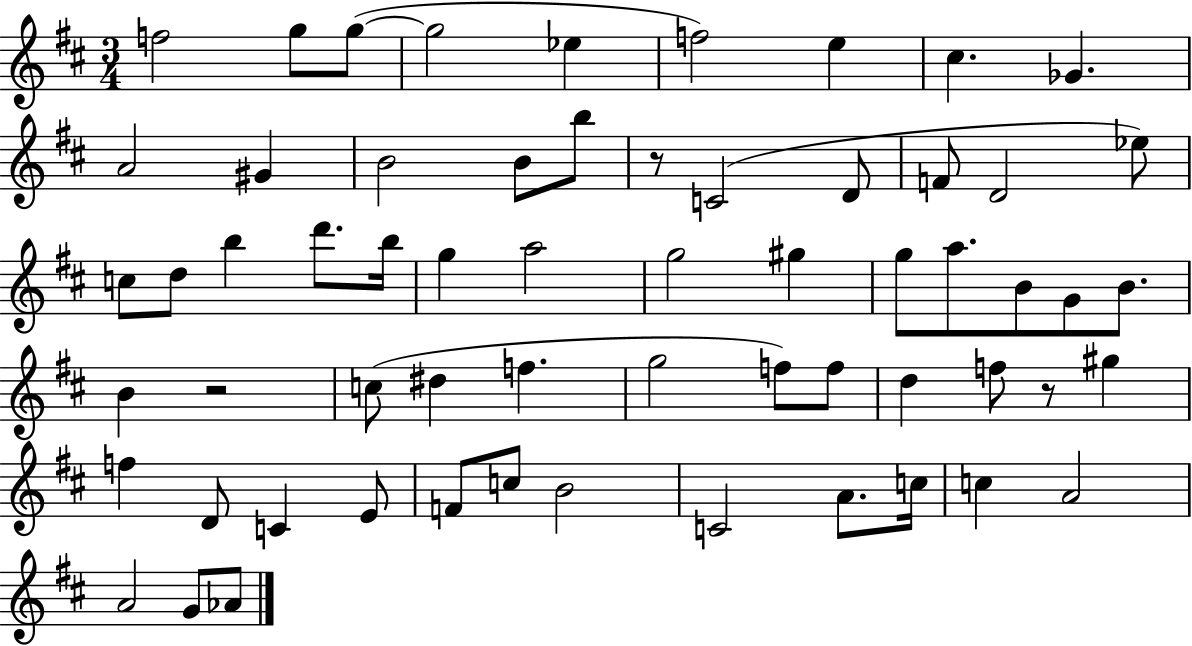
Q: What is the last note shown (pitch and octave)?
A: Ab4